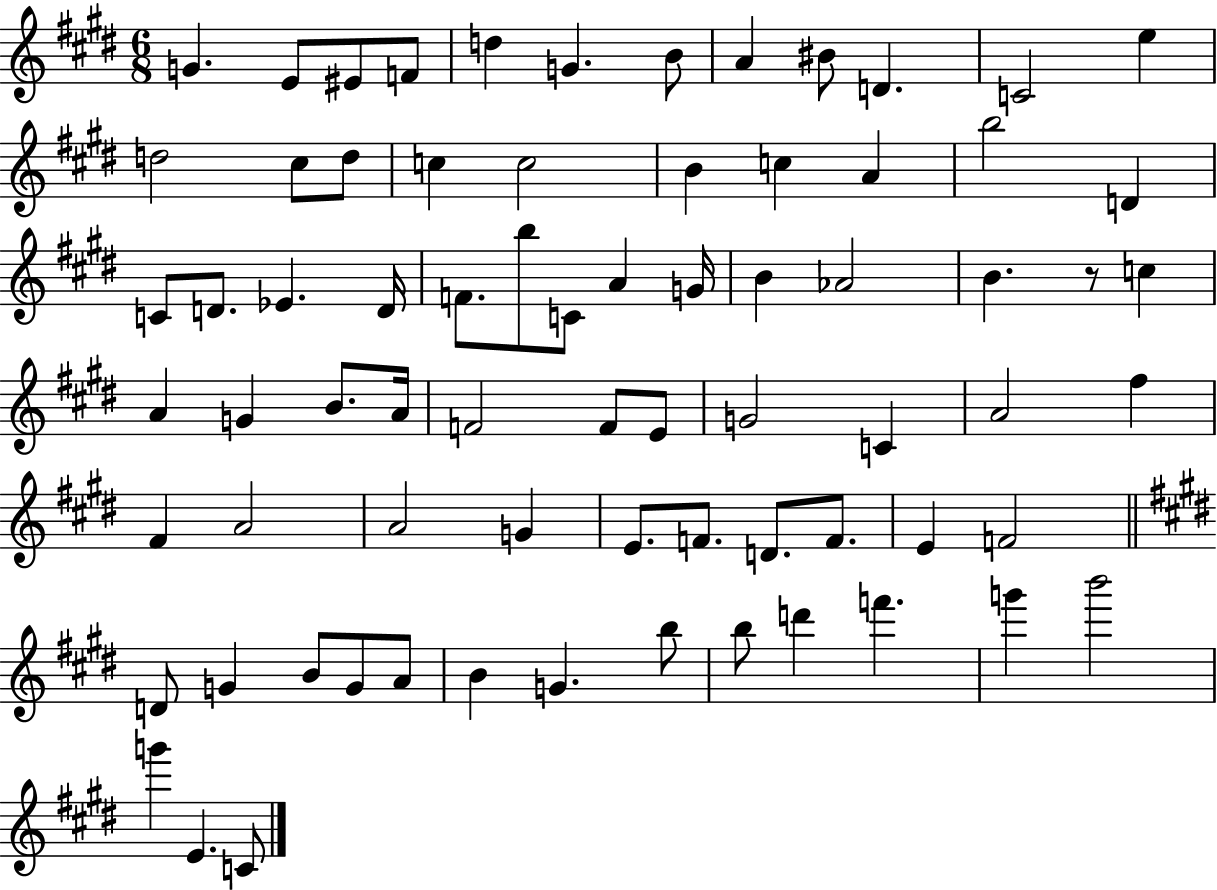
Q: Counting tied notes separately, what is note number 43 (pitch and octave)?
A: G4